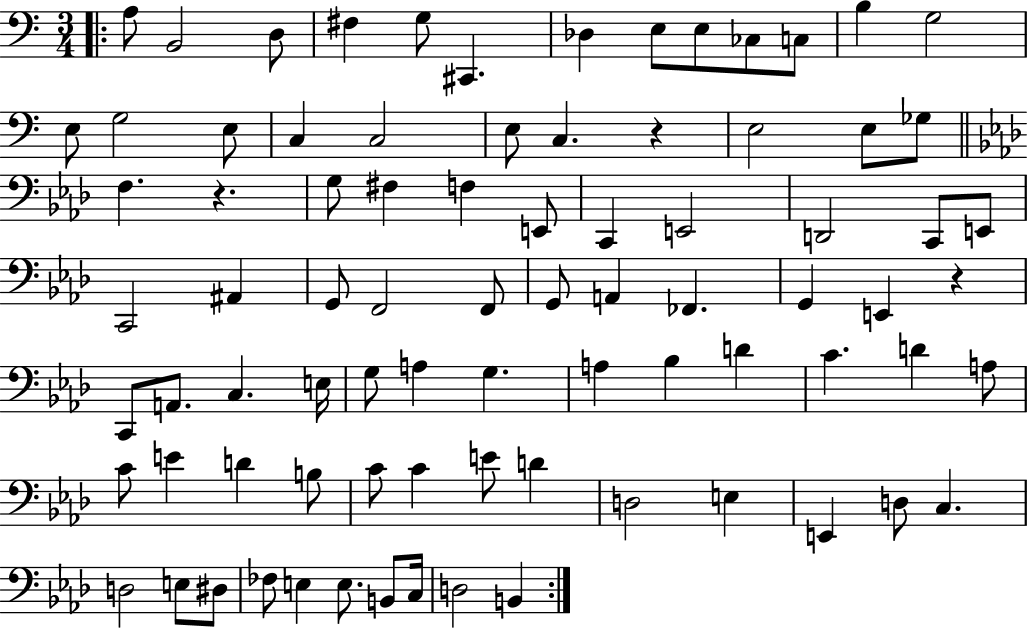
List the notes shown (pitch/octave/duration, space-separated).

A3/e B2/h D3/e F#3/q G3/e C#2/q. Db3/q E3/e E3/e Cb3/e C3/e B3/q G3/h E3/e G3/h E3/e C3/q C3/h E3/e C3/q. R/q E3/h E3/e Gb3/e F3/q. R/q. G3/e F#3/q F3/q E2/e C2/q E2/h D2/h C2/e E2/e C2/h A#2/q G2/e F2/h F2/e G2/e A2/q Fb2/q. G2/q E2/q R/q C2/e A2/e. C3/q. E3/s G3/e A3/q G3/q. A3/q Bb3/q D4/q C4/q. D4/q A3/e C4/e E4/q D4/q B3/e C4/e C4/q E4/e D4/q D3/h E3/q E2/q D3/e C3/q. D3/h E3/e D#3/e Fb3/e E3/q E3/e. B2/e C3/s D3/h B2/q